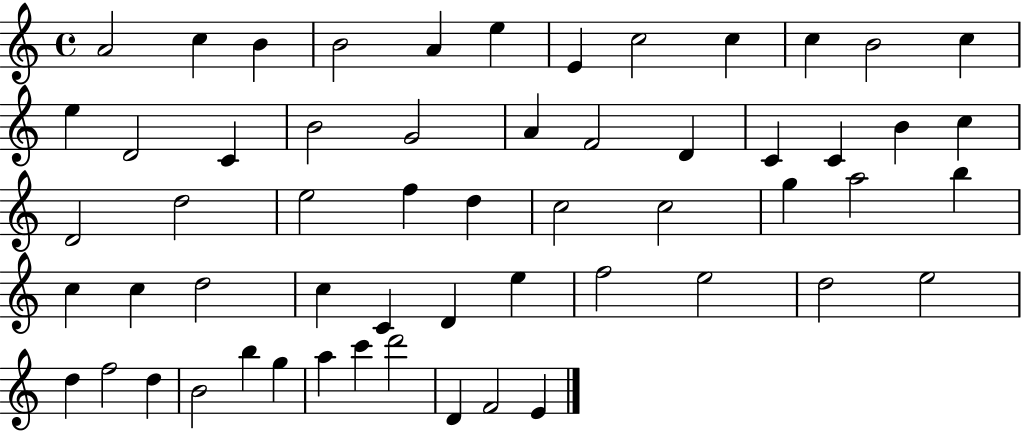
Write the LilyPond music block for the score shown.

{
  \clef treble
  \time 4/4
  \defaultTimeSignature
  \key c \major
  a'2 c''4 b'4 | b'2 a'4 e''4 | e'4 c''2 c''4 | c''4 b'2 c''4 | \break e''4 d'2 c'4 | b'2 g'2 | a'4 f'2 d'4 | c'4 c'4 b'4 c''4 | \break d'2 d''2 | e''2 f''4 d''4 | c''2 c''2 | g''4 a''2 b''4 | \break c''4 c''4 d''2 | c''4 c'4 d'4 e''4 | f''2 e''2 | d''2 e''2 | \break d''4 f''2 d''4 | b'2 b''4 g''4 | a''4 c'''4 d'''2 | d'4 f'2 e'4 | \break \bar "|."
}